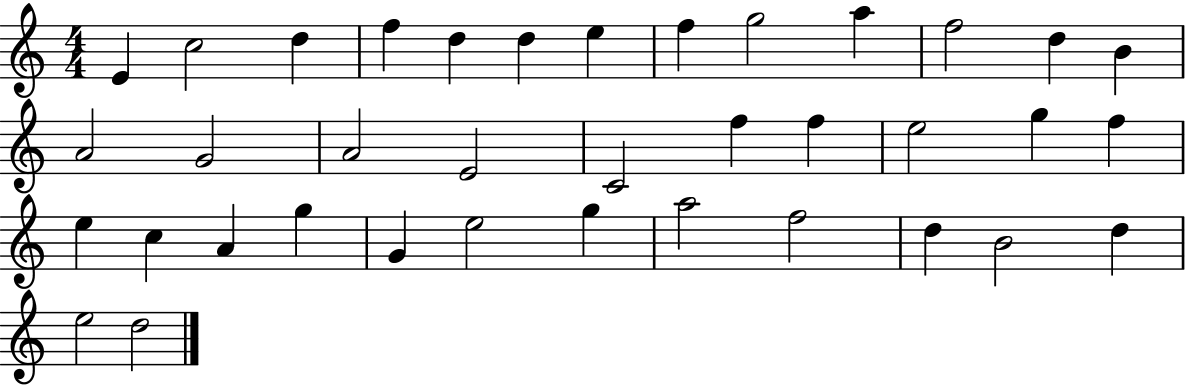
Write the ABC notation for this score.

X:1
T:
M:4/4
L:1/8
K:C
E2 c4 d2 | f2 d2 d2 e2 | f2 g4 a2 | f4 d2 B2 |
A4 G4 | A4 E4 | C4 f2 f2 | e4 g2 f2 |
e2 c2 A2 g2 | G2 e4 g2 | a4 f4 | d2 B4 d2 |
e4 d4 |]